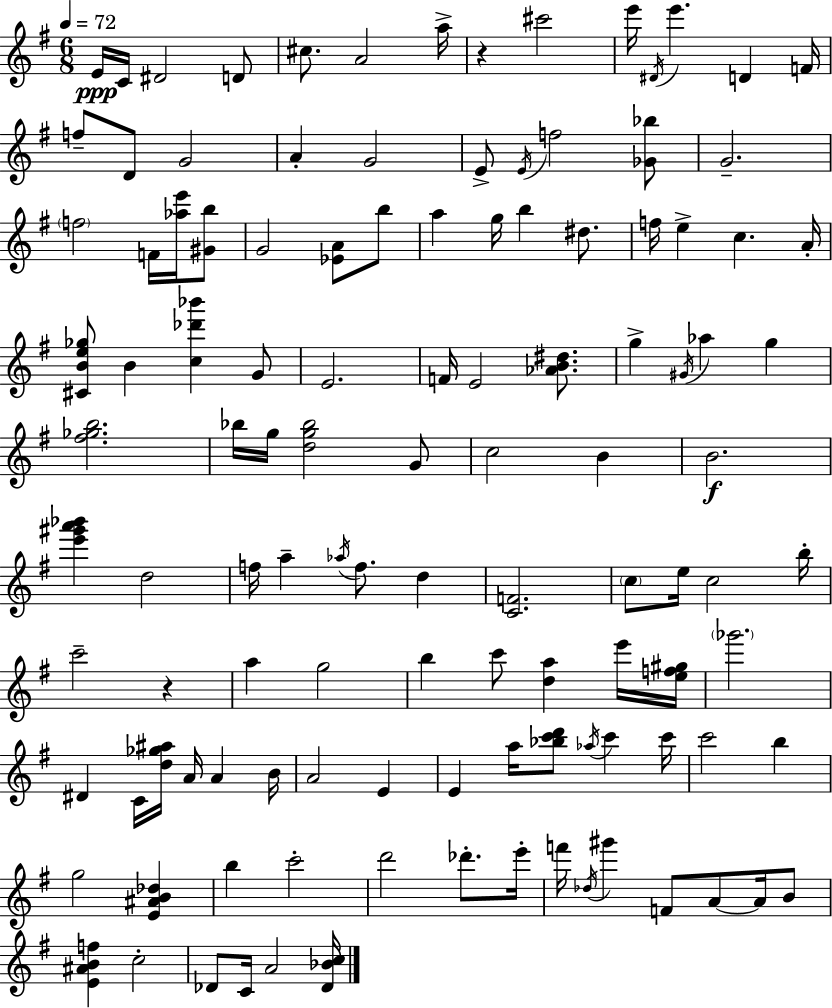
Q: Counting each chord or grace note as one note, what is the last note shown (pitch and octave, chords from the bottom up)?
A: [Db4,Bb4,C5]